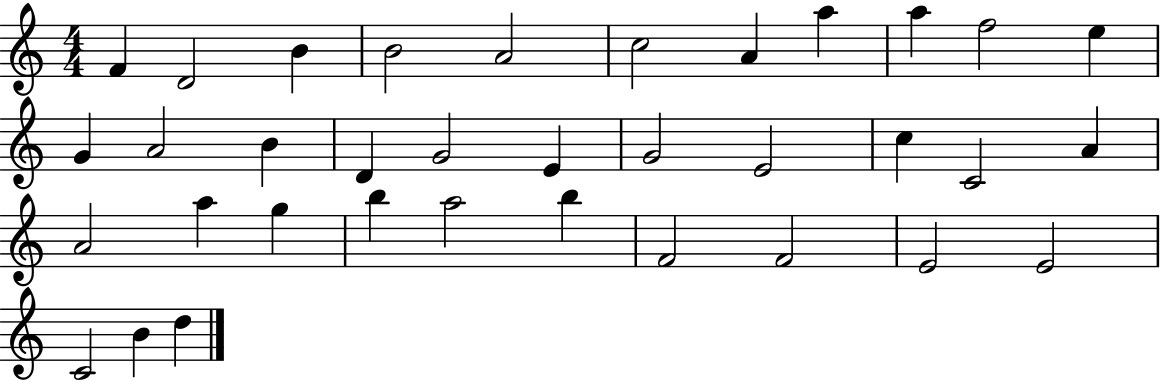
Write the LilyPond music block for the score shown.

{
  \clef treble
  \numericTimeSignature
  \time 4/4
  \key c \major
  f'4 d'2 b'4 | b'2 a'2 | c''2 a'4 a''4 | a''4 f''2 e''4 | \break g'4 a'2 b'4 | d'4 g'2 e'4 | g'2 e'2 | c''4 c'2 a'4 | \break a'2 a''4 g''4 | b''4 a''2 b''4 | f'2 f'2 | e'2 e'2 | \break c'2 b'4 d''4 | \bar "|."
}